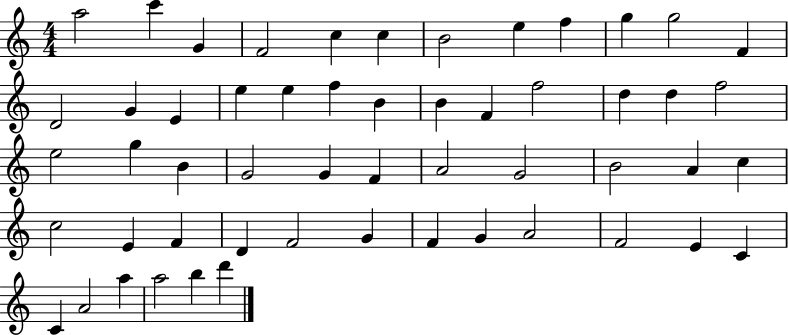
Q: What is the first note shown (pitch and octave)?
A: A5